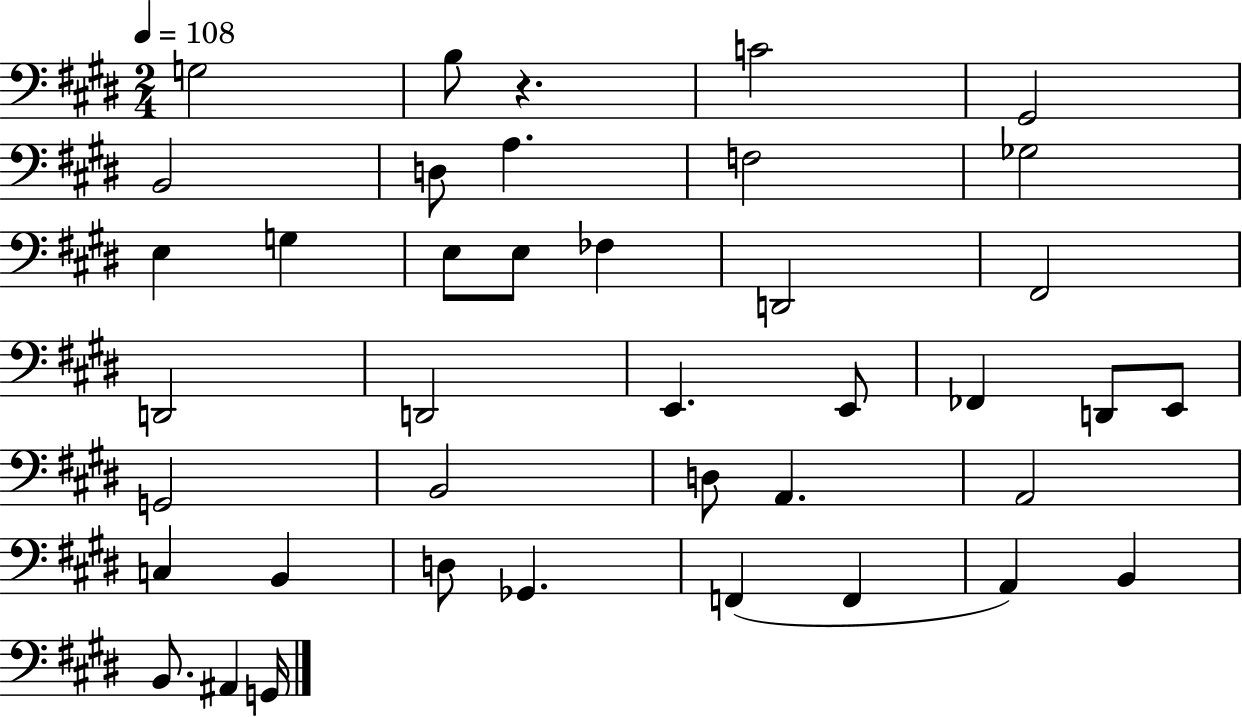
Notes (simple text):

G3/h B3/e R/q. C4/h G#2/h B2/h D3/e A3/q. F3/h Gb3/h E3/q G3/q E3/e E3/e Fb3/q D2/h F#2/h D2/h D2/h E2/q. E2/e Fb2/q D2/e E2/e G2/h B2/h D3/e A2/q. A2/h C3/q B2/q D3/e Gb2/q. F2/q F2/q A2/q B2/q B2/e. A#2/q G2/s